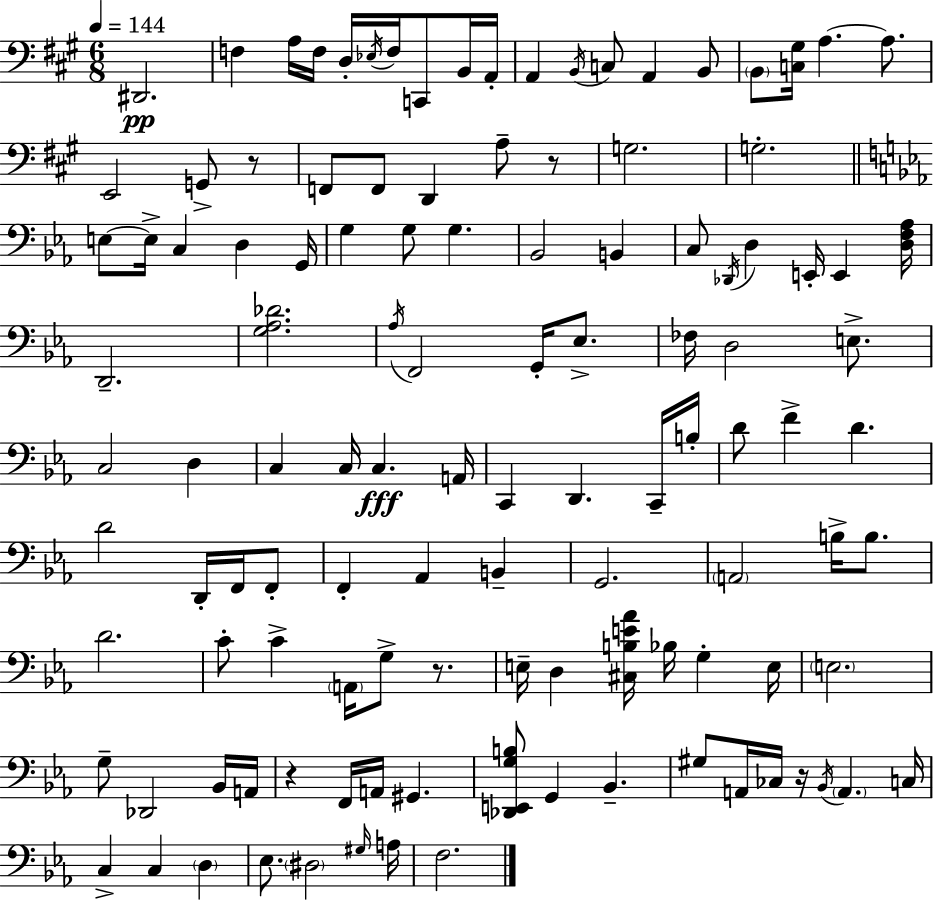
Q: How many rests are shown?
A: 5